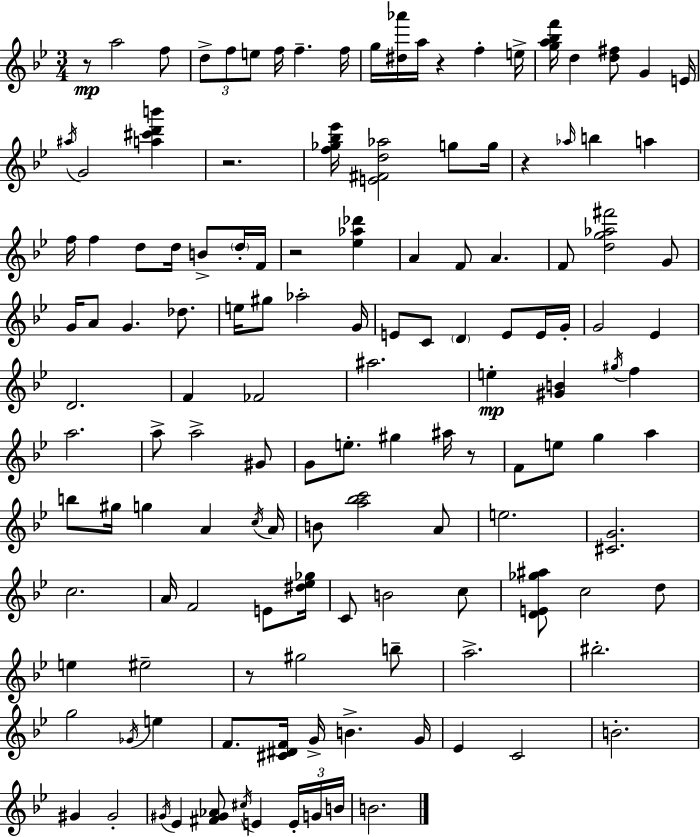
X:1
T:
M:3/4
L:1/8
K:Gm
!mp!z a4 f | (3!accent!d f =e f/2 !tenuto!f3 f/2 | g/2 [^d_a']/2 =a/2 z2 .f2 !accent!=e/2 | [gabf']/2 d2 [d^f] G2 =E/2 |
{/^a/2} G4 [=a^c'd'=b']2 | z6 | [f_gbe']/2 [=E^Fd_a]4 =g =g/2 | z2 {_a/2} =b2 =a2 |
f/2 f2 d d/2 !accent!=B .d/2 F/2 | z4 [e_a_d']2 | A2 F A3 | F [dg_a^f']4 G |
G/2 A G3 _d3/2 | =e/2 ^g ._a4 =G/2 | =E C D2 =E =E/2 .G/2 | G4 E2 |
D6 | F2 _F4 | ^a6 | !mp!.=e2 [^G=B]2 {/^g/2} f2 |
a6 | !accent!a !accent!a4 ^G | G .=e3/2 ^g2 ^a/2 z | F =e g2 a2 |
=b ^g/2 =g2 A2 {/c/2} A/2 | =B [a_bc']4 A | =e6 | [^CG]6 |
c6 | A/2 F4 =E [^d_e_g]/2 | C =B4 c | [D=E_g^a] c4 d |
=e2 !tenuto!^e4 | z ^g4 !tenuto!=b | !accent!a6 | .^b6 |
g4 {/_G/2} =e2 | F3/2 [^C^DF]/2 !accent!G/2 !accent!=B3 G/2 | E2 C4 | .=B6 |
^G2 .^G4 | {/^G/2} E2 [^F^G_A] {/^c/2} =E2 (3.=E/2 =G/2 =B/2 | =B6 |]